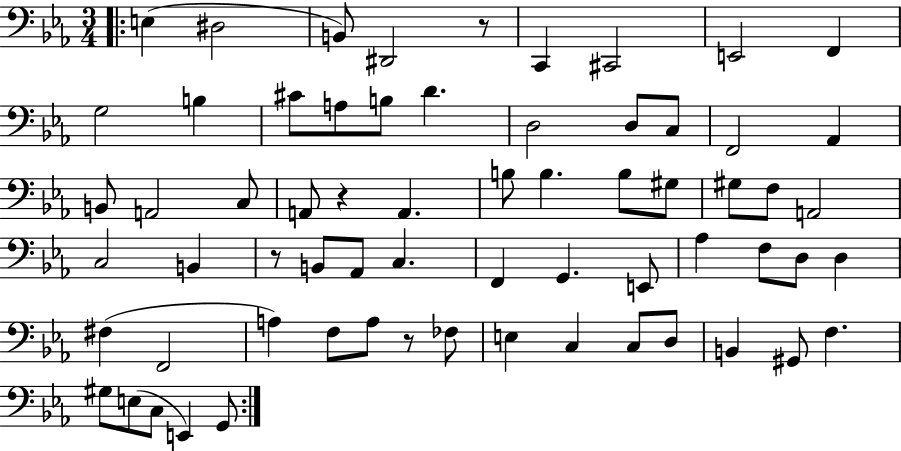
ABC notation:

X:1
T:
M:3/4
L:1/8
K:Eb clef=bass
|: (=E,2 ^D,4 | =B,,) ^D,,4 z | C,,2 ^C,,4 | =E,,4 F,,2 |
G,4 =B,2 | ^C =A, =B, D3 | D,4 D, C, | F,,4 A,,2 |
=B,, =A,,4 C, | =A,, z2 =A,,3 | =B, =B,3 =B, ^G, | ^G, F, =A,,4 |
C,4 =B,,2 | z =B,, A,, C,3 | F,,2 G,,3 =E,, | A,2 F, D, D,2 |
(^F,2 =F,,4 | =A,2) F, =A, z _F, | =E,2 C,2 C, D, | =B,,2 ^G,, F,3 |
^G, (=E, C, =E,,2) =G,, :|